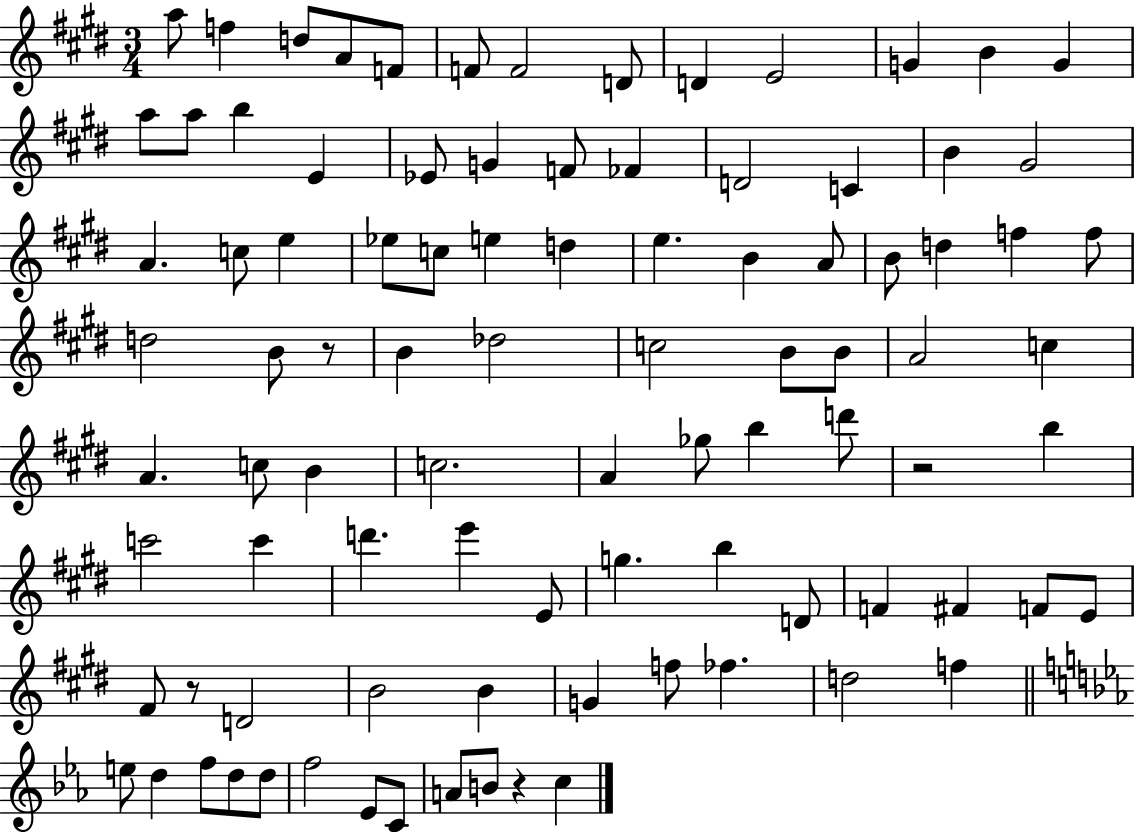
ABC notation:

X:1
T:
M:3/4
L:1/8
K:E
a =f2 =d A =F | =F =F4 =D | =D2 E4 | =G2 B2 =G2 |
a a b2 E2 | _E =G2 =F _F2 | =D4 =C2 | B2 G4 |
A3 =c e2 | _e =c =e2 =d2 | e3 B2 A | B =d2 =f2 =f |
=d4 B z | B2 _d4 | =c4 B B | A4 =c2 |
A3 =c B2 | =c6 | A2 _g b2 =d' | z4 b2 |
=c'4 =c'2 | =d'3 e'2 E | =g3 b2 =D | =F2 ^F2 =F E |
F z =D4 | B4 B2 | =G2 =f _f3 | =d4 =f2 ||
K:Eb
=e d2 f d d | f4 E C | =A =B z2 c2 |]